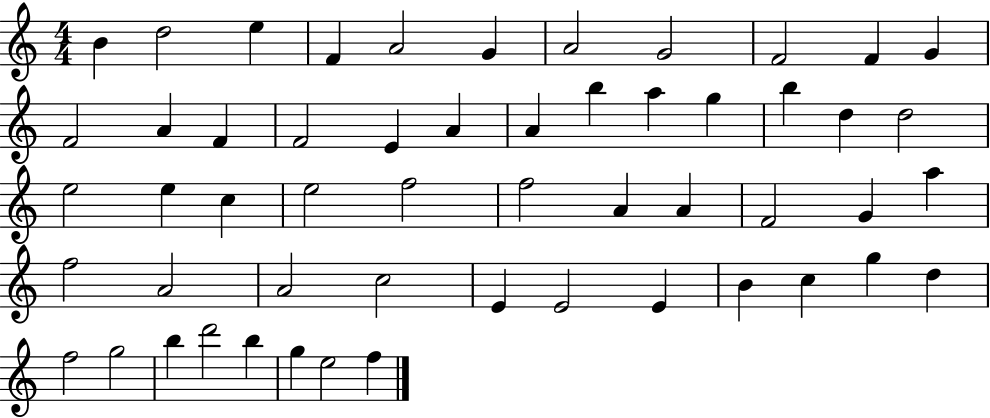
{
  \clef treble
  \numericTimeSignature
  \time 4/4
  \key c \major
  b'4 d''2 e''4 | f'4 a'2 g'4 | a'2 g'2 | f'2 f'4 g'4 | \break f'2 a'4 f'4 | f'2 e'4 a'4 | a'4 b''4 a''4 g''4 | b''4 d''4 d''2 | \break e''2 e''4 c''4 | e''2 f''2 | f''2 a'4 a'4 | f'2 g'4 a''4 | \break f''2 a'2 | a'2 c''2 | e'4 e'2 e'4 | b'4 c''4 g''4 d''4 | \break f''2 g''2 | b''4 d'''2 b''4 | g''4 e''2 f''4 | \bar "|."
}